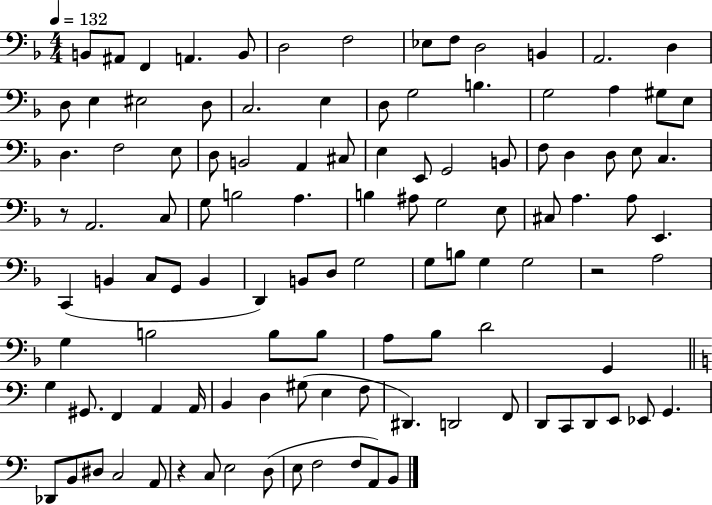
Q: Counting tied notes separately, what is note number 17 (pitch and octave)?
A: D3